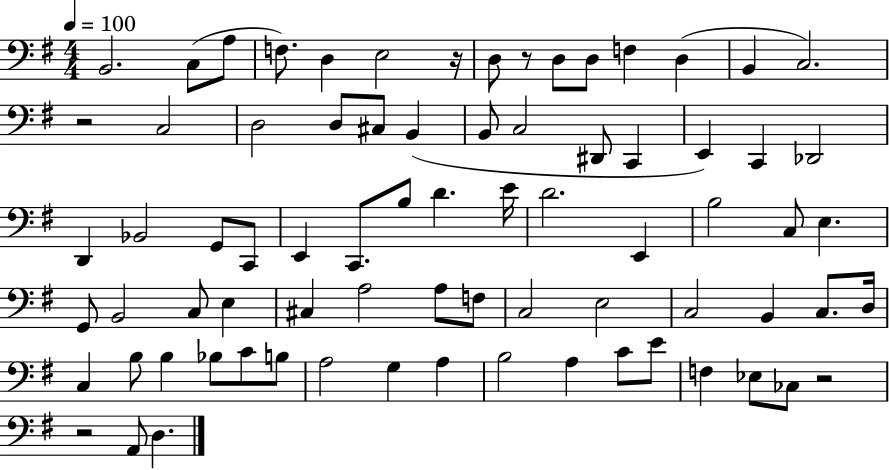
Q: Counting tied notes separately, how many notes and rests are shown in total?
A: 76